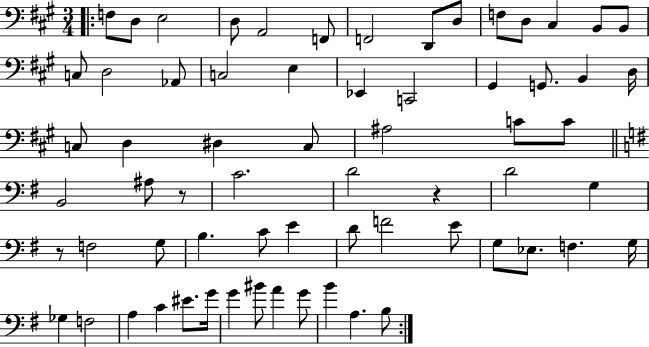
X:1
T:
M:3/4
L:1/8
K:A clef=bass
|: =F, D, E,4 | D, A,,4 =F,, | =F,,4 D,, D, | =F, D, C,2 B,, B,, |
=C, D,4 _A,, | =C,4 E,2 | _E,,2 =C,,4 | G,,2 =G,,3/2 B,,2 D,/2 |
=C, D,2 ^D,2 =C, | ^A,4 =C =C ||
K:G clef=bass
B,,4 ^A, z | C6 | D4 z2 | D4 G,2 |
z =F,4 G, | B,3 C E2 | D =F4 E | G, _E,3/2 =F,3 G,/2 |
_G,2 =F,4 | A,2 C2 ^E3/2 G/2 | G2 ^B A2 G | B2 A,3 B, :|